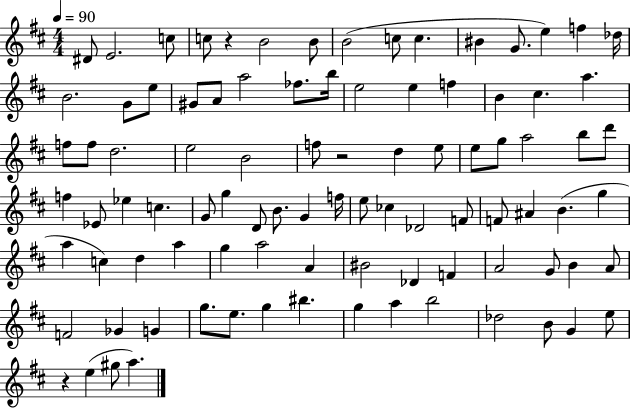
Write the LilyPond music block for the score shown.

{
  \clef treble
  \numericTimeSignature
  \time 4/4
  \key d \major
  \tempo 4 = 90
  dis'8 e'2. c''8 | c''8 r4 b'2 b'8 | b'2( c''8 c''4. | bis'4 g'8. e''4) f''4 des''16 | \break b'2. g'8 e''8 | gis'8 a'8 a''2 fes''8. b''16 | e''2 e''4 f''4 | b'4 cis''4. a''4. | \break f''8 f''8 d''2. | e''2 b'2 | f''8 r2 d''4 e''8 | e''8 g''8 a''2 b''8 d'''8 | \break f''4 ees'8 ees''4 c''4. | g'8 g''4 d'8 b'8. g'4 f''16 | e''8 ces''4 des'2 f'8 | f'8 ais'4 b'4.( g''4 | \break a''4 c''4) d''4 a''4 | g''4 a''2 a'4 | bis'2 des'4 f'4 | a'2 g'8 b'4 a'8 | \break f'2 ges'4 g'4 | g''8. e''8. g''4 bis''4. | g''4 a''4 b''2 | des''2 b'8 g'4 e''8 | \break r4 e''4( gis''8 a''4.) | \bar "|."
}